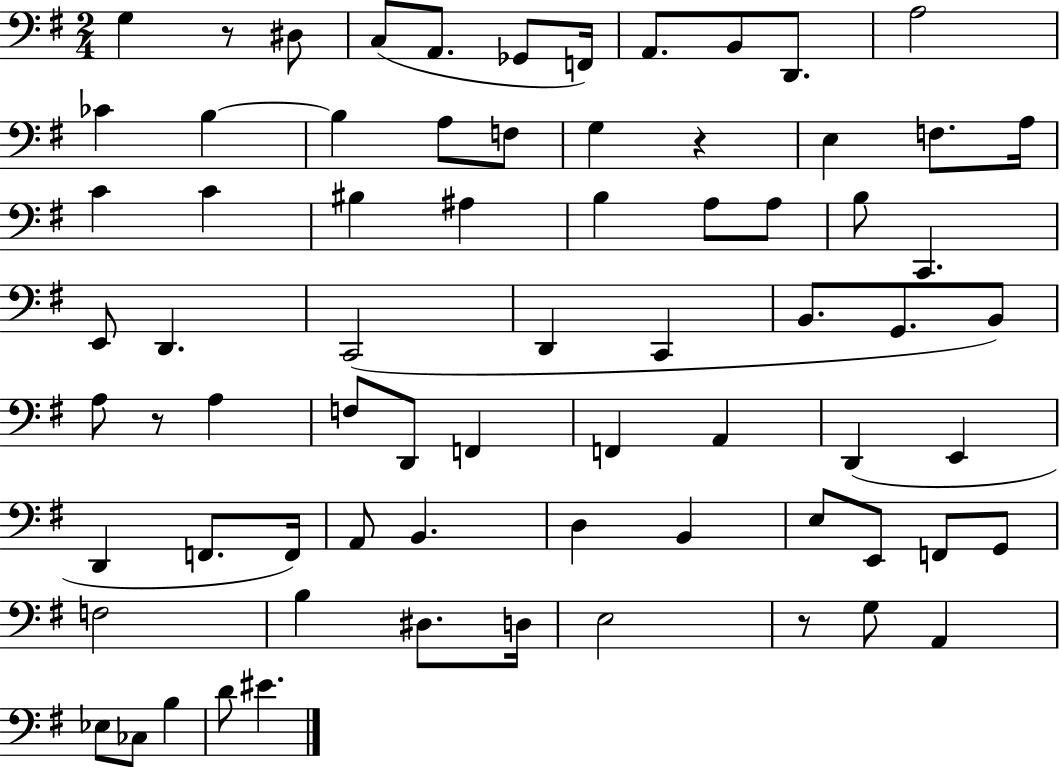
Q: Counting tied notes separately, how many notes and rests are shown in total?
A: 72